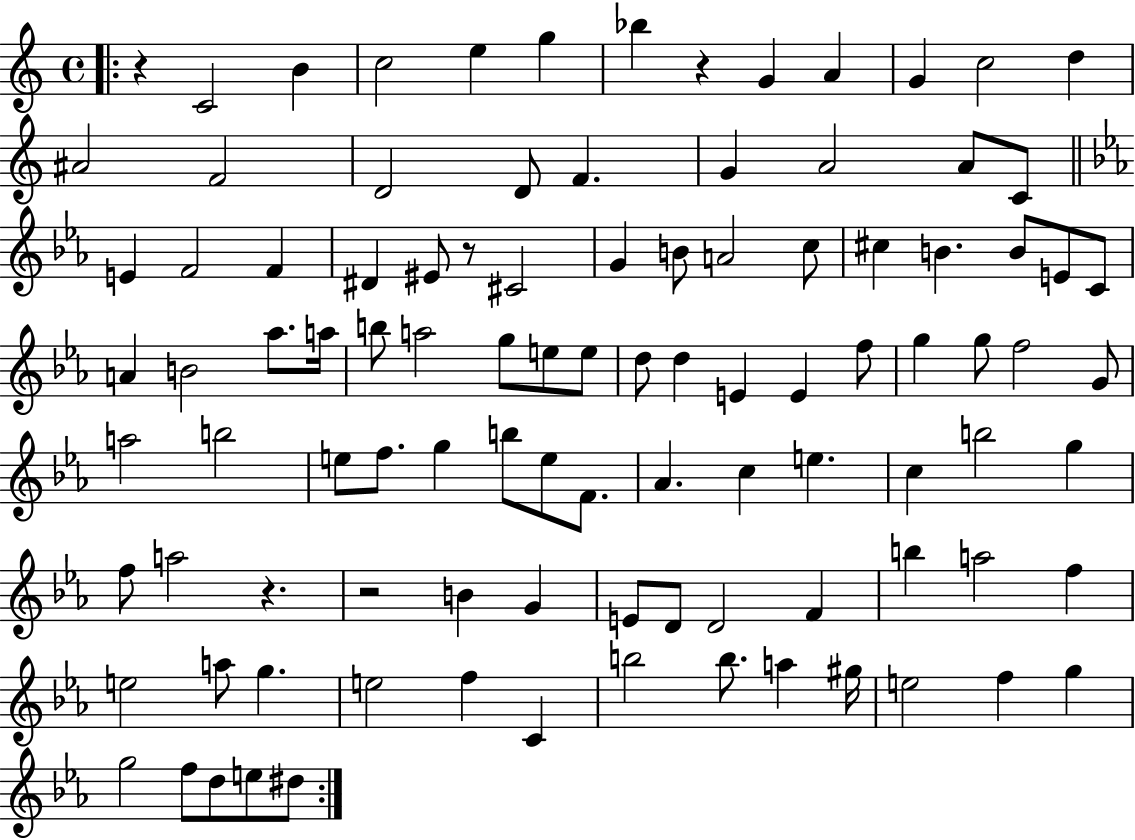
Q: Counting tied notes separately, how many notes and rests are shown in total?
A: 101